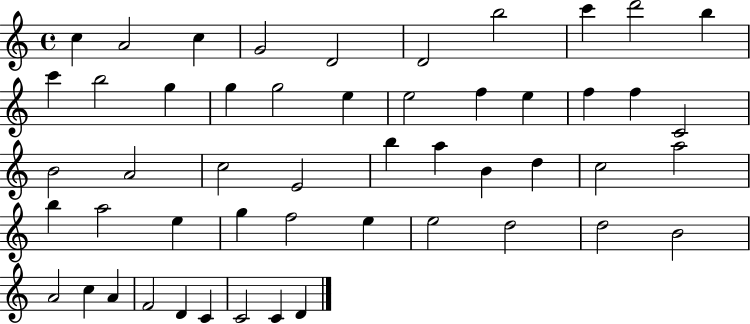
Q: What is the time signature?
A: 4/4